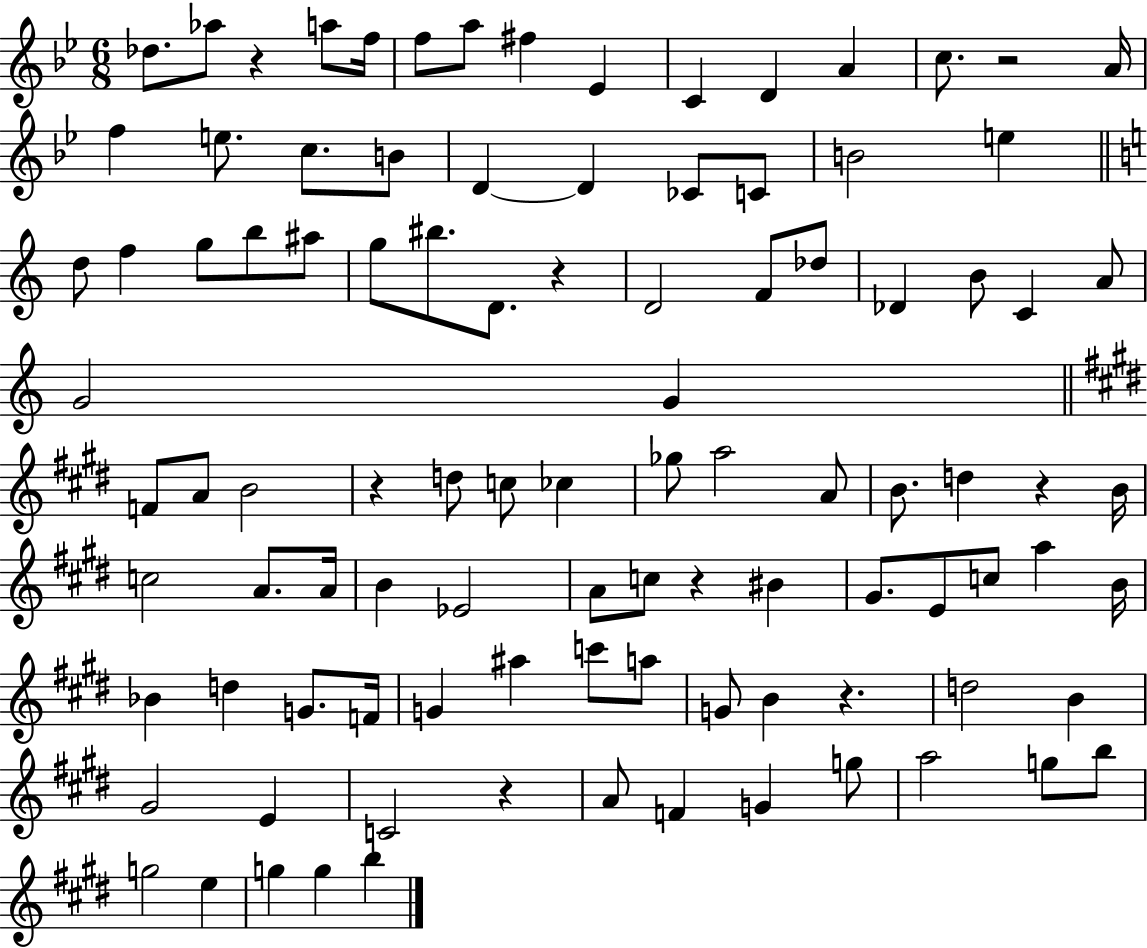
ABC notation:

X:1
T:
M:6/8
L:1/8
K:Bb
_d3/2 _a z2 =a f/2 | f a ^f2 E2 | C2 D2 A2 | c3/2 z4 A/2 |
f2 =e3/2 c3/2 =B | D2- D2 _C =C | =B4 =e2 ||
K:Am
d f2 g b ^a | g ^b3/2 D3/2 z2 | D4 F _d | _D2 B C2 A |
G4 G2 ||
K:E
=F A B4 | z2 =d =c _c2 | _g a4 A | B3/2 =d2 z2 B/2 |
=c4 A3/2 A/2 | B2 _E4 | A =c z2 ^B2 | G3/2 E =c a2 B/2 |
_B2 =d2 =G3/2 =F/2 | =G2 ^a2 =c' =a | =G B2 z3 | =d4 B2 |
G4 E2 | =C4 z2 | A =F2 =G2 =g | a4 =g b |
=g4 e2 | =g2 =g2 b2 |]